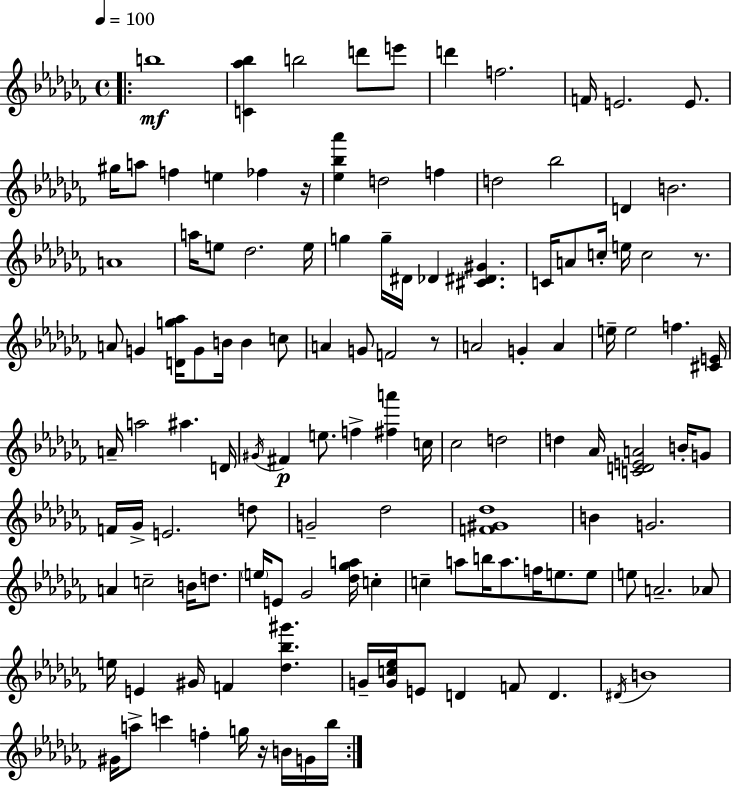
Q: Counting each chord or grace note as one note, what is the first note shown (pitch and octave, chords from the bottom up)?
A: B5